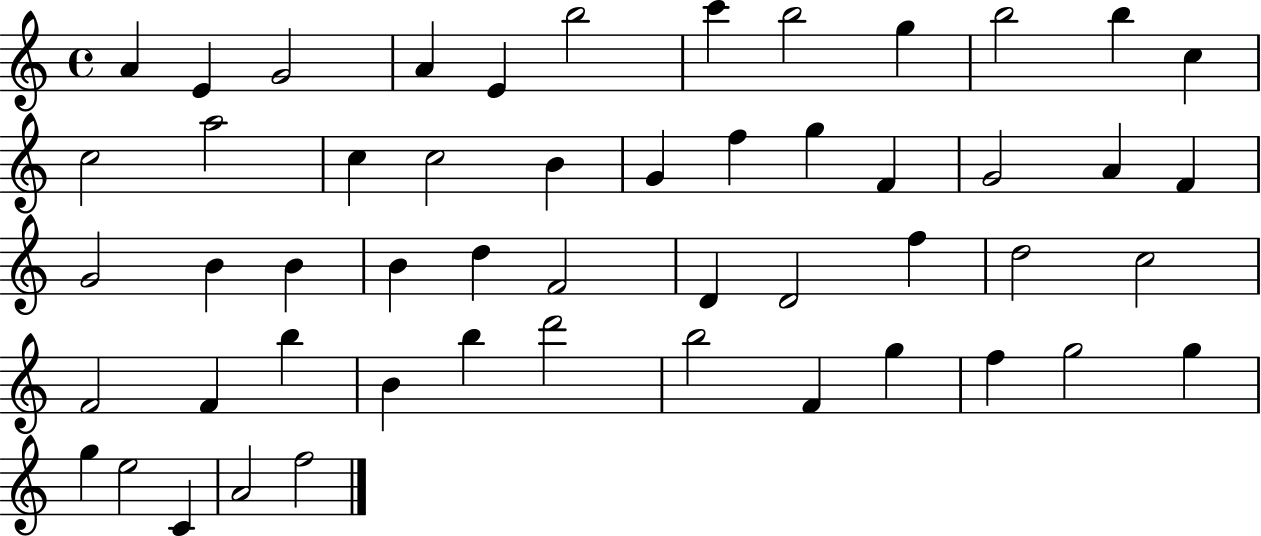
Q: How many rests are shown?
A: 0